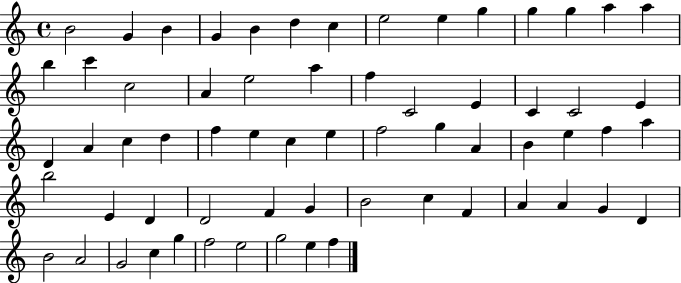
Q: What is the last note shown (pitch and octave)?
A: F5